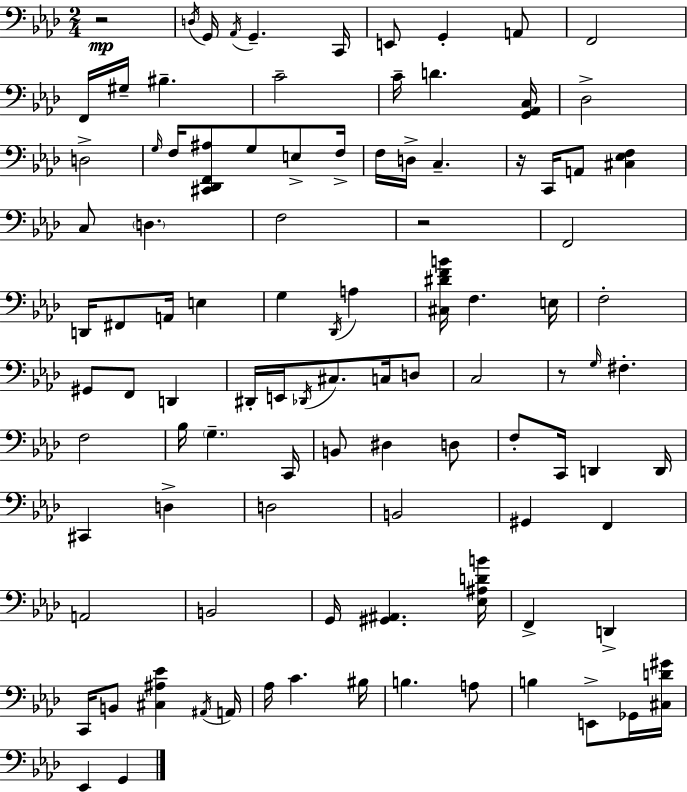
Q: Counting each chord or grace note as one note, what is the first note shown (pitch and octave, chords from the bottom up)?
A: D3